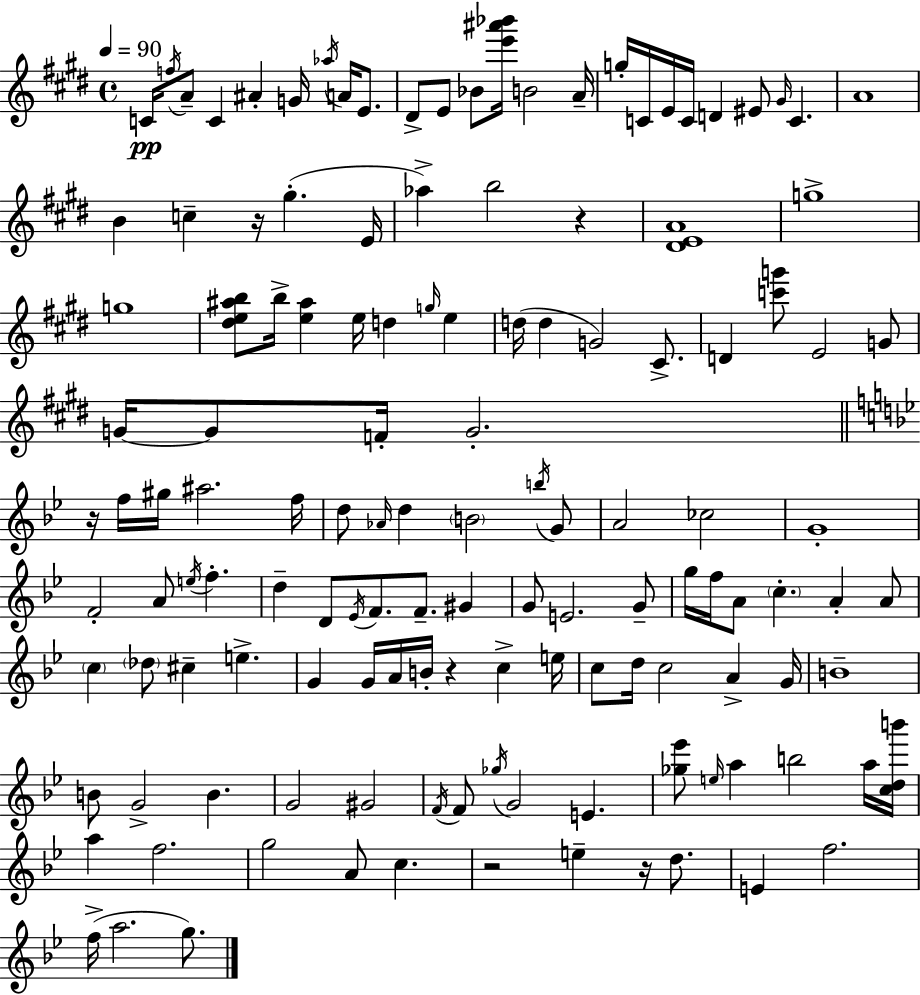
C4/s {F5/s} A4/e C4/q A#4/q G4/s {Ab5/s} A4/s E4/e. D#4/e E4/e Bb4/e [E6,A#6,Bb6]/s B4/h A4/s G5/s C4/s E4/s C4/s D4/q E#4/e {G#4/s} C4/q. A4/w B4/q C5/q R/s G#5/q. E4/s Ab5/q B5/h R/q [D#4,E4,A4]/w G5/w G5/w [D#5,E5,A#5,B5]/e B5/s [E5,A#5]/q E5/s D5/q {G5/s} E5/q D5/s D5/q G4/h C#4/e. D4/q [C6,G6]/e E4/h G4/e G4/s G4/e F4/s G4/h. R/s F5/s G#5/s A#5/h. F5/s D5/e {Ab4/s} D5/q B4/h {B5/s} G4/e A4/h Cb5/h G4/w F4/h A4/e {E5/s} F5/q. D5/q D4/e {Eb4/s} F4/e. F4/e. G#4/q G4/e E4/h. G4/e G5/s F5/s A4/e C5/q. A4/q A4/e C5/q Db5/e C#5/q E5/q. G4/q G4/s A4/s B4/s R/q C5/q E5/s C5/e D5/s C5/h A4/q G4/s B4/w B4/e G4/h B4/q. G4/h G#4/h {F4/s} F4/e {Gb5/s} G4/h E4/q. [Gb5,Eb6]/e {E5/s} A5/q B5/h A5/s [C5,D5,B6]/s A5/q F5/h. G5/h A4/e C5/q. R/h E5/q R/s D5/e. E4/q F5/h. F5/s A5/h. G5/e.